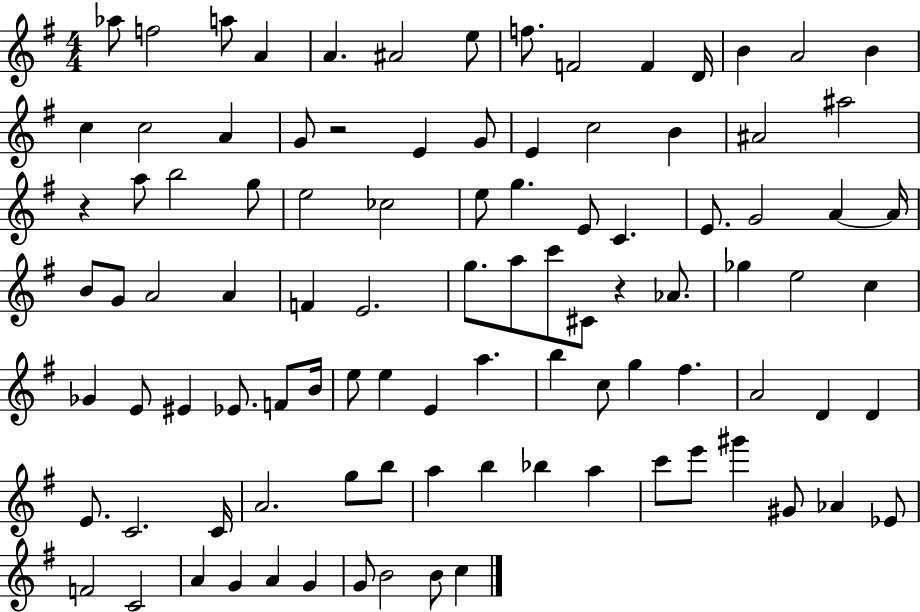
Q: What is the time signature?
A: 4/4